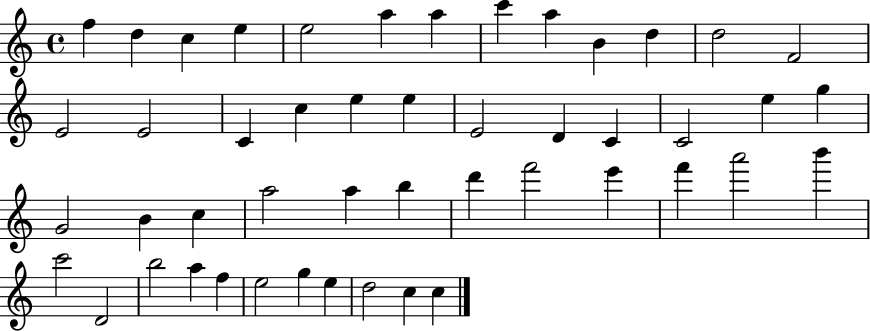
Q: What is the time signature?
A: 4/4